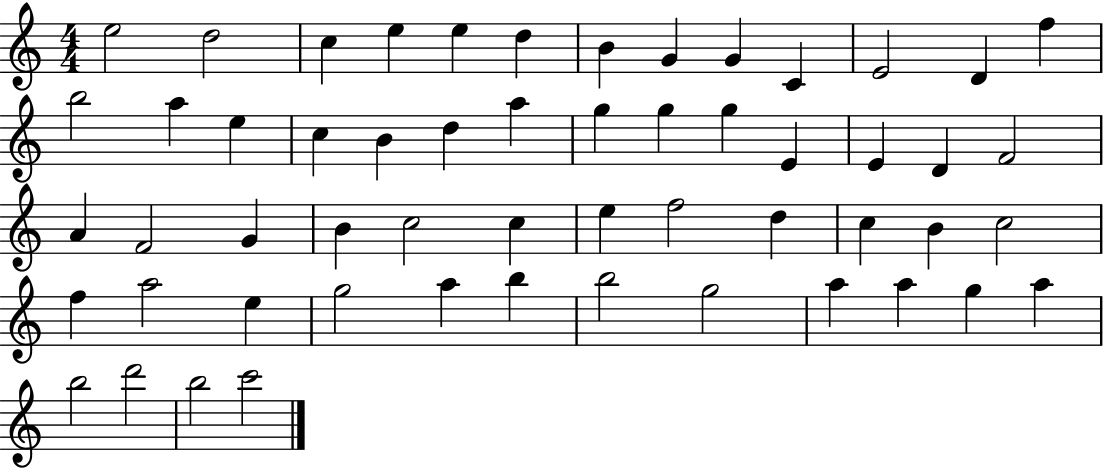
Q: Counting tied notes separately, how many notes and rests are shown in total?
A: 55